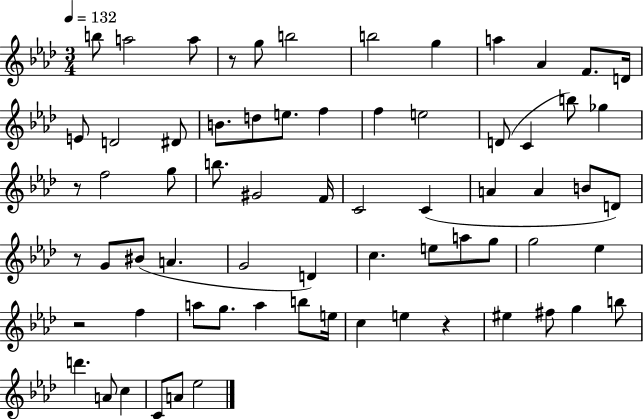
X:1
T:
M:3/4
L:1/8
Q:1/4=132
K:Ab
=b =a4 =a | z g =b4 | =b4 g2 | =a2 _A2 F3/2 =D/2 |
=E =D4 ^D | =B3/2 =d =e3/2 f2 | f2 =e4 | (=D C2 =b) _g2 |
z f4 g | =b3/2 ^G4 F/2 | C4 (C2 | =A2 =A2 =B =D) |
z G (^B =A3 | G4 =D2) | c3 =e =a g | g4 e2 |
z4 f2 | =a g3/2 =a2 =b =e/2 | c2 =e2 z2 | ^e2 ^f g2 =b |
=d'3 =A c2 | C =A e4 |]